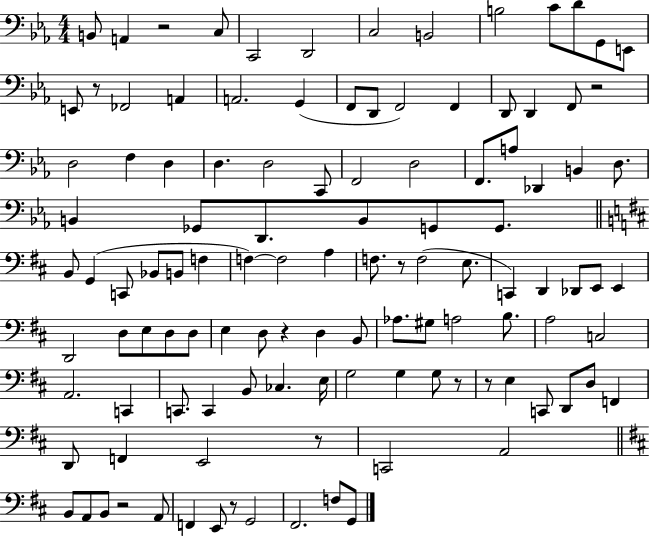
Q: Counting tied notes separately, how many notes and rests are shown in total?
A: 115